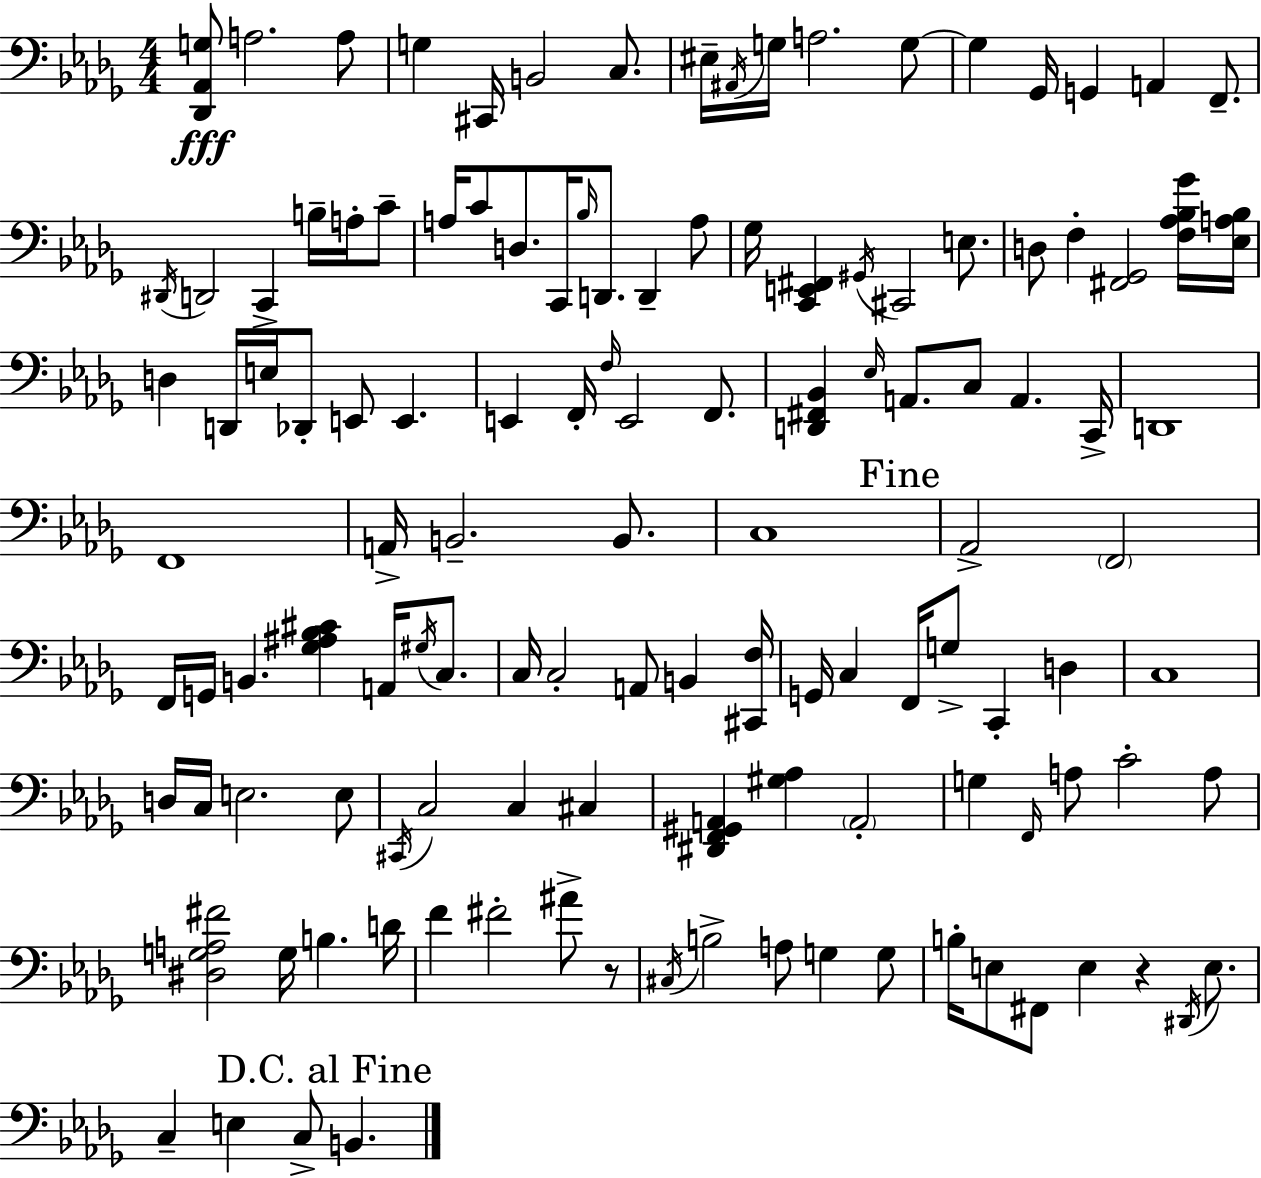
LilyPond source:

{
  \clef bass
  \numericTimeSignature
  \time 4/4
  \key bes \minor
  <des, aes, g>8\fff a2. a8 | g4 cis,16 b,2 c8. | eis16-- \acciaccatura { ais,16 } g16 a2. g8~ | g4 ges,16 g,4 a,4 f,8.-- | \break \acciaccatura { dis,16 } d,2 c,4-> b16-- a16-. c'8-- | a16 c'8 d8. c,16 \grace { bes16 } d,8. d,4-- a8 | ges16 <c, e, fis,>4 \acciaccatura { gis,16 } cis,2 e8. | d8 f4-. <fis, ges,>2 <f aes bes ges'>16 <ees a bes>16 | \break d4 d,16 e16 des,8-. e,8 e,4. | e,4 f,16-. \grace { f16 } e,2 f,8. | <d, fis, bes,>4 \grace { ees16 } a,8. c8 a,4. c,16-> | d,1 | \break f,1 | a,16-> b,2.-- b,8. | c1 | \once \override Score.RehearsalMark.break-visibility = #begin-of-line-invisible \once \override Score.RehearsalMark.self-alignment-X = #RIGHT \mark "Fine" aes,2-> \parenthesize f,2 | \break f,16 g,16 b,4. <ges ais bes cis'>4 a,16 \acciaccatura { gis16 } c8. | c16 c2-. a,8 b,4 <cis, f>16 | g,16 c4 f,16 g8-> c,4-. d4 | c1 | \break d16 c16 e2. e8 | \acciaccatura { cis,16 } c2 c4 cis4 | <dis, f, gis, a,>4 <gis aes>4 \parenthesize a,2-. | g4 \grace { f,16 } a8 c'2-. a8 | \break <dis g a fis'>2 g16 b4. d'16 | f'4 fis'2-. ais'8-> r8 | \acciaccatura { cis16 } b2-> a8 g4 g8 | b16-. e8 fis,8 e4 r4 \acciaccatura { dis,16 } e8. | \break c4-- e4 c8-> b,4. | \once \override Score.RehearsalMark.break-visibility = #begin-of-line-invisible \once \override Score.RehearsalMark.self-alignment-X = #RIGHT \mark "D.C. al Fine" \bar "|."
}